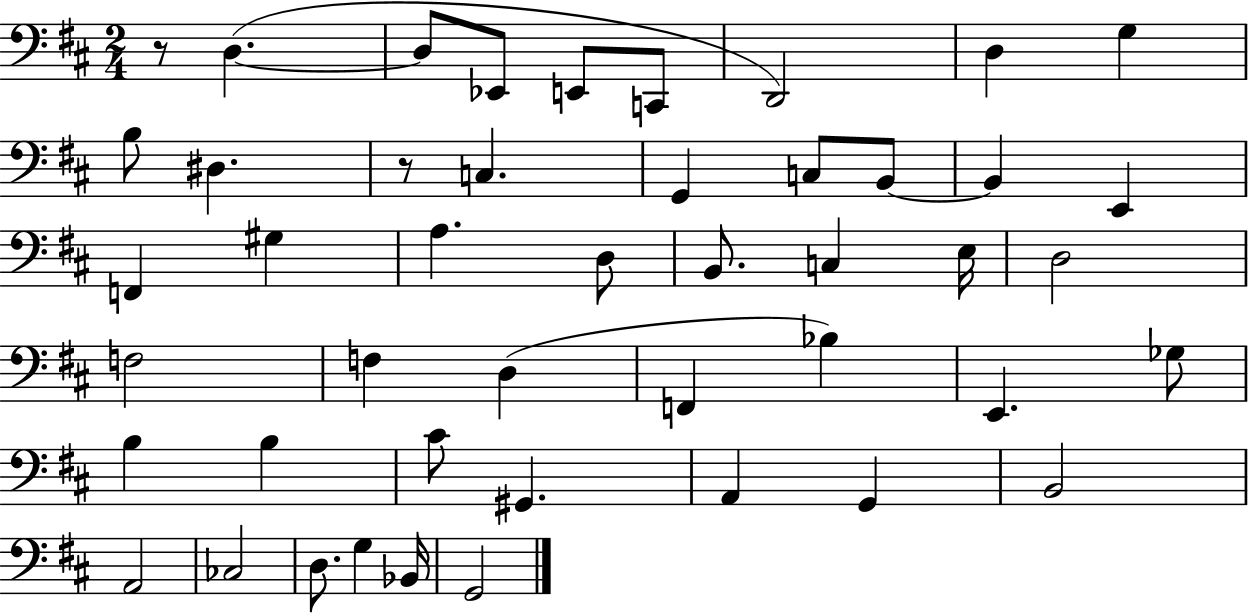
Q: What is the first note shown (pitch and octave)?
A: D3